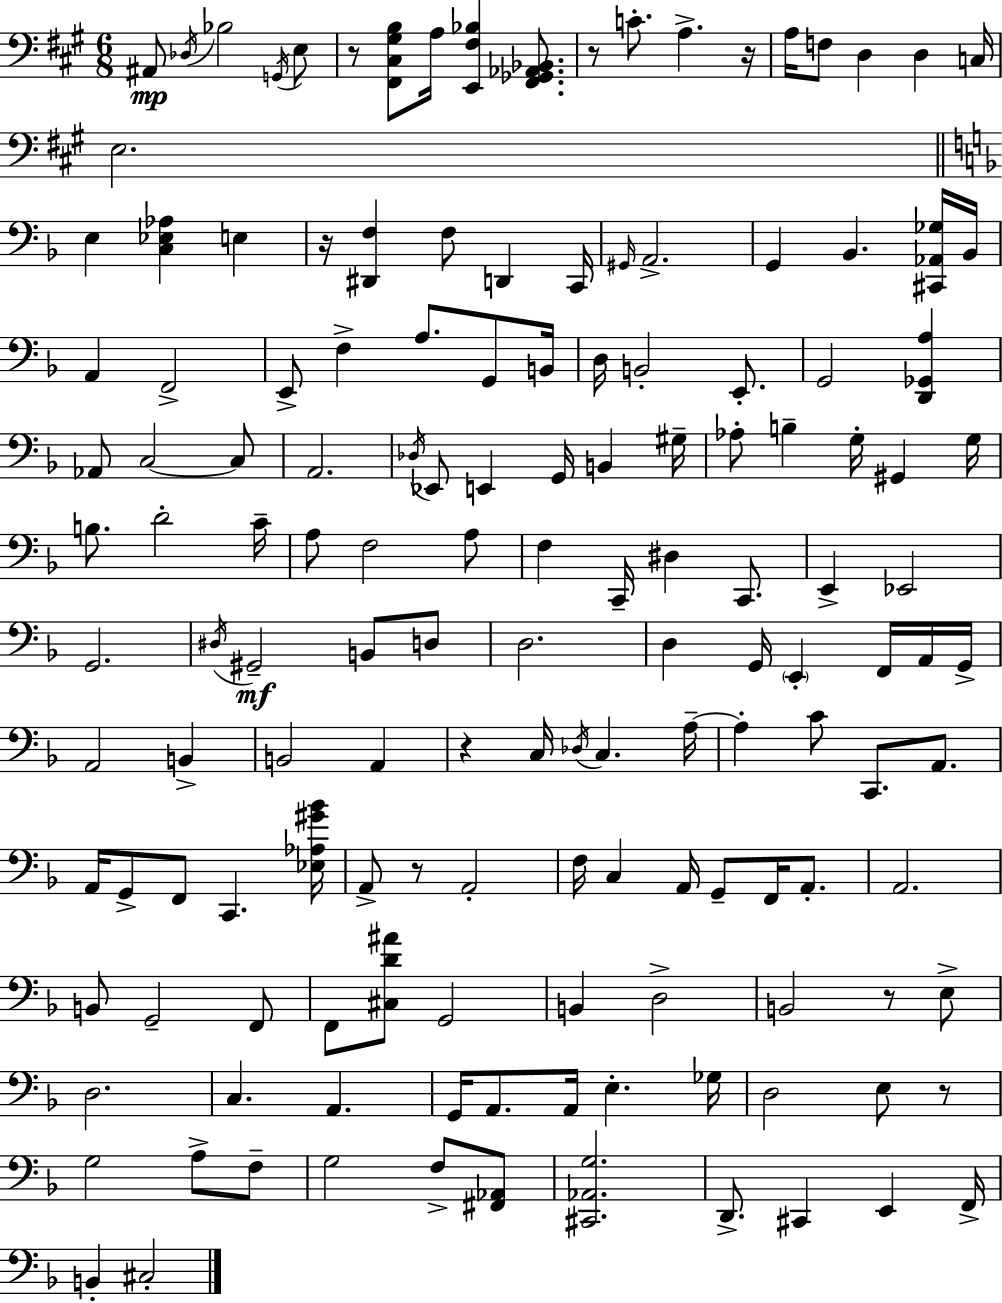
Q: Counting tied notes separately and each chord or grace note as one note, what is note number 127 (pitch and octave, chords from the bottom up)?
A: E3